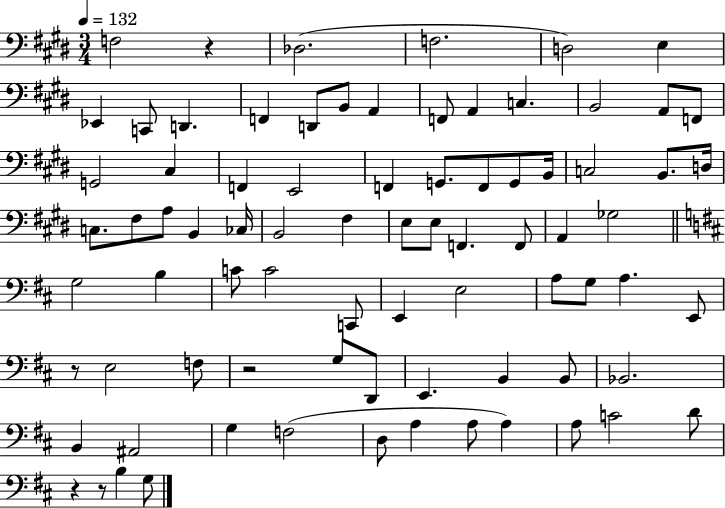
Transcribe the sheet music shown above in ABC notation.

X:1
T:
M:3/4
L:1/8
Q:1/4=132
K:E clef=bass
=F,4 z2 | (_D,6 | =F,6 | =D,4) E,2 |
_E,,2 =C,, =D,,3 | =F,,2 =D,, B,, A,,2 | =F,, A,,2 =C,3 | B,,4 A,, =F,, |
=G,,4 C,2 | =F,,2 E,,4 | =F,,2 =G,,3/2 =F,, =G,, B,,/2 | =C,4 B,,3/2 =D,/2 |
=C,3/2 F, A, B,,2 _C,/2 | B,,4 F,2 | E, E, =F,,3 =F,, | A,,2 _G,4 ||
K:D clef=bass
G,4 B,2 | =C =C4 =C,, | E,,2 E,4 | A, G, A,3 E,, |
z E,4 =F, | z4 G, D,, | E,,3 B,,2 B,, | _B,,6 |
B,,2 ^A,,4 | G,2 (=F,4 | D, A,2 A, A,2) | A, =C4 D |
z2 z B,2 G, |]